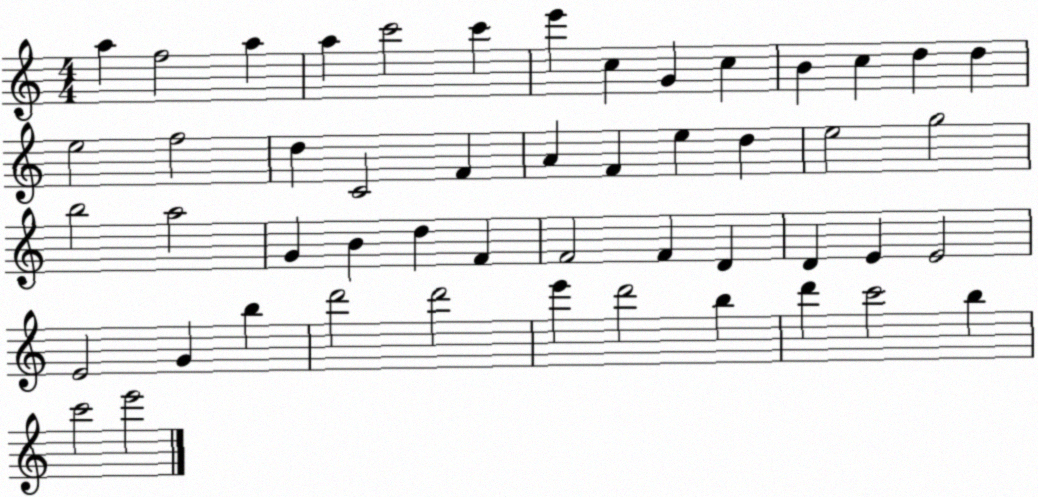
X:1
T:
M:4/4
L:1/8
K:C
a2 f4 a2 | a2 c'4 c'2 | e'2 c2 G2 c2 | B2 c2 d2 d2 |
e4 f4 | d2 C4 F2 | A2 F2 e2 d2 | e4 g4 |
b4 a4 | G2 B2 d2 F2 | F4 F2 D2 | D2 E2 E4 |
E4 G2 b2 | d'4 d'4 | e'2 d'4 b2 | d'2 c'4 b2 |
c'4 e'4 |]